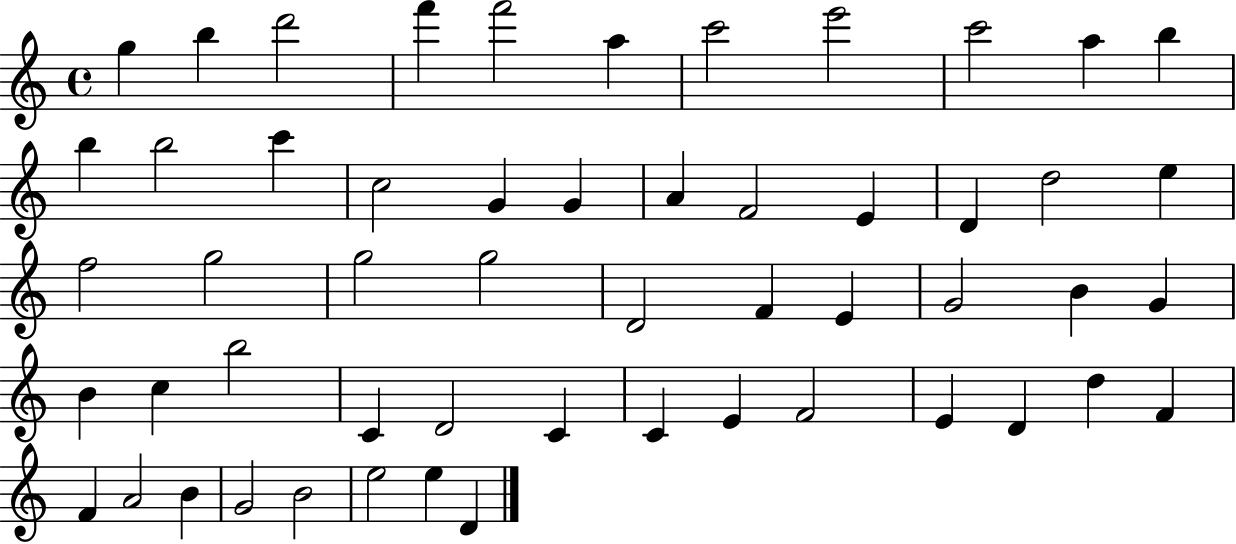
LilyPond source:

{
  \clef treble
  \time 4/4
  \defaultTimeSignature
  \key c \major
  g''4 b''4 d'''2 | f'''4 f'''2 a''4 | c'''2 e'''2 | c'''2 a''4 b''4 | \break b''4 b''2 c'''4 | c''2 g'4 g'4 | a'4 f'2 e'4 | d'4 d''2 e''4 | \break f''2 g''2 | g''2 g''2 | d'2 f'4 e'4 | g'2 b'4 g'4 | \break b'4 c''4 b''2 | c'4 d'2 c'4 | c'4 e'4 f'2 | e'4 d'4 d''4 f'4 | \break f'4 a'2 b'4 | g'2 b'2 | e''2 e''4 d'4 | \bar "|."
}